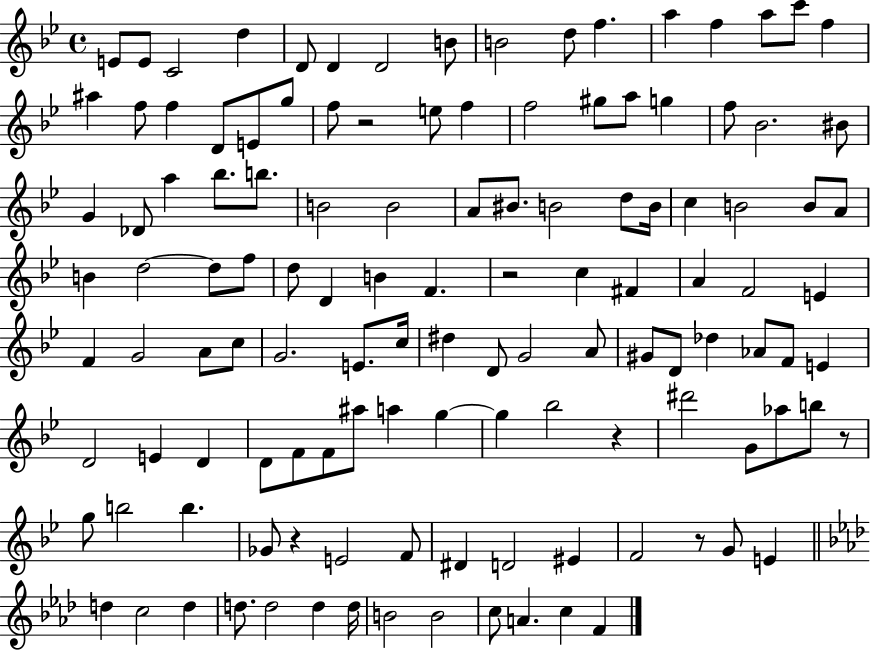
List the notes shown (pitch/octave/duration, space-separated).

E4/e E4/e C4/h D5/q D4/e D4/q D4/h B4/e B4/h D5/e F5/q. A5/q F5/q A5/e C6/e F5/q A#5/q F5/e F5/q D4/e E4/e G5/e F5/e R/h E5/e F5/q F5/h G#5/e A5/e G5/q F5/e Bb4/h. B#4/e G4/q Db4/e A5/q Bb5/e. B5/e. B4/h B4/h A4/e B#4/e. B4/h D5/e B4/s C5/q B4/h B4/e A4/e B4/q D5/h D5/e F5/e D5/e D4/q B4/q F4/q. R/h C5/q F#4/q A4/q F4/h E4/q F4/q G4/h A4/e C5/e G4/h. E4/e. C5/s D#5/q D4/e G4/h A4/e G#4/e D4/e Db5/q Ab4/e F4/e E4/q D4/h E4/q D4/q D4/e F4/e F4/e A#5/e A5/q G5/q G5/q Bb5/h R/q D#6/h G4/e Ab5/e B5/e R/e G5/e B5/h B5/q. Gb4/e R/q E4/h F4/e D#4/q D4/h E#4/q F4/h R/e G4/e E4/q D5/q C5/h D5/q D5/e. D5/h D5/q D5/s B4/h B4/h C5/e A4/q. C5/q F4/q